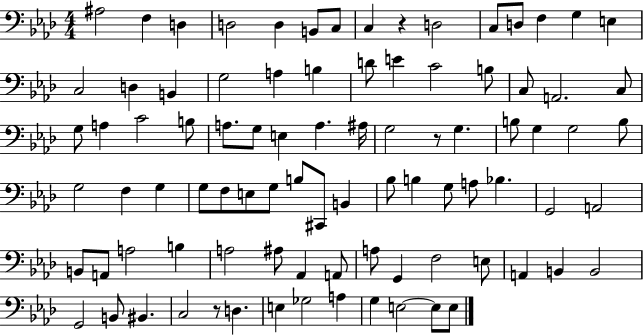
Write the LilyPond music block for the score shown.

{
  \clef bass
  \numericTimeSignature
  \time 4/4
  \key aes \major
  ais2 f4 d4 | d2 d4 b,8 c8 | c4 r4 d2 | c8 d8 f4 g4 e4 | \break c2 d4 b,4 | g2 a4 b4 | d'8 e'4 c'2 b8 | c8 a,2. c8 | \break g8 a4 c'2 b8 | a8. g8 e4 a4. ais16 | g2 r8 g4. | b8 g4 g2 b8 | \break g2 f4 g4 | g8 f8 e8 g8 b8 cis,8 b,4 | bes8 b4 g8 a8 bes4. | g,2 a,2 | \break b,8 a,8 a2 b4 | a2 ais8 aes,4 a,8 | a8 g,4 f2 e8 | a,4 b,4 b,2 | \break g,2 b,8 bis,4. | c2 r8 d4. | e4 ges2 a4 | g4 e2~ e8 e8 | \break \bar "|."
}